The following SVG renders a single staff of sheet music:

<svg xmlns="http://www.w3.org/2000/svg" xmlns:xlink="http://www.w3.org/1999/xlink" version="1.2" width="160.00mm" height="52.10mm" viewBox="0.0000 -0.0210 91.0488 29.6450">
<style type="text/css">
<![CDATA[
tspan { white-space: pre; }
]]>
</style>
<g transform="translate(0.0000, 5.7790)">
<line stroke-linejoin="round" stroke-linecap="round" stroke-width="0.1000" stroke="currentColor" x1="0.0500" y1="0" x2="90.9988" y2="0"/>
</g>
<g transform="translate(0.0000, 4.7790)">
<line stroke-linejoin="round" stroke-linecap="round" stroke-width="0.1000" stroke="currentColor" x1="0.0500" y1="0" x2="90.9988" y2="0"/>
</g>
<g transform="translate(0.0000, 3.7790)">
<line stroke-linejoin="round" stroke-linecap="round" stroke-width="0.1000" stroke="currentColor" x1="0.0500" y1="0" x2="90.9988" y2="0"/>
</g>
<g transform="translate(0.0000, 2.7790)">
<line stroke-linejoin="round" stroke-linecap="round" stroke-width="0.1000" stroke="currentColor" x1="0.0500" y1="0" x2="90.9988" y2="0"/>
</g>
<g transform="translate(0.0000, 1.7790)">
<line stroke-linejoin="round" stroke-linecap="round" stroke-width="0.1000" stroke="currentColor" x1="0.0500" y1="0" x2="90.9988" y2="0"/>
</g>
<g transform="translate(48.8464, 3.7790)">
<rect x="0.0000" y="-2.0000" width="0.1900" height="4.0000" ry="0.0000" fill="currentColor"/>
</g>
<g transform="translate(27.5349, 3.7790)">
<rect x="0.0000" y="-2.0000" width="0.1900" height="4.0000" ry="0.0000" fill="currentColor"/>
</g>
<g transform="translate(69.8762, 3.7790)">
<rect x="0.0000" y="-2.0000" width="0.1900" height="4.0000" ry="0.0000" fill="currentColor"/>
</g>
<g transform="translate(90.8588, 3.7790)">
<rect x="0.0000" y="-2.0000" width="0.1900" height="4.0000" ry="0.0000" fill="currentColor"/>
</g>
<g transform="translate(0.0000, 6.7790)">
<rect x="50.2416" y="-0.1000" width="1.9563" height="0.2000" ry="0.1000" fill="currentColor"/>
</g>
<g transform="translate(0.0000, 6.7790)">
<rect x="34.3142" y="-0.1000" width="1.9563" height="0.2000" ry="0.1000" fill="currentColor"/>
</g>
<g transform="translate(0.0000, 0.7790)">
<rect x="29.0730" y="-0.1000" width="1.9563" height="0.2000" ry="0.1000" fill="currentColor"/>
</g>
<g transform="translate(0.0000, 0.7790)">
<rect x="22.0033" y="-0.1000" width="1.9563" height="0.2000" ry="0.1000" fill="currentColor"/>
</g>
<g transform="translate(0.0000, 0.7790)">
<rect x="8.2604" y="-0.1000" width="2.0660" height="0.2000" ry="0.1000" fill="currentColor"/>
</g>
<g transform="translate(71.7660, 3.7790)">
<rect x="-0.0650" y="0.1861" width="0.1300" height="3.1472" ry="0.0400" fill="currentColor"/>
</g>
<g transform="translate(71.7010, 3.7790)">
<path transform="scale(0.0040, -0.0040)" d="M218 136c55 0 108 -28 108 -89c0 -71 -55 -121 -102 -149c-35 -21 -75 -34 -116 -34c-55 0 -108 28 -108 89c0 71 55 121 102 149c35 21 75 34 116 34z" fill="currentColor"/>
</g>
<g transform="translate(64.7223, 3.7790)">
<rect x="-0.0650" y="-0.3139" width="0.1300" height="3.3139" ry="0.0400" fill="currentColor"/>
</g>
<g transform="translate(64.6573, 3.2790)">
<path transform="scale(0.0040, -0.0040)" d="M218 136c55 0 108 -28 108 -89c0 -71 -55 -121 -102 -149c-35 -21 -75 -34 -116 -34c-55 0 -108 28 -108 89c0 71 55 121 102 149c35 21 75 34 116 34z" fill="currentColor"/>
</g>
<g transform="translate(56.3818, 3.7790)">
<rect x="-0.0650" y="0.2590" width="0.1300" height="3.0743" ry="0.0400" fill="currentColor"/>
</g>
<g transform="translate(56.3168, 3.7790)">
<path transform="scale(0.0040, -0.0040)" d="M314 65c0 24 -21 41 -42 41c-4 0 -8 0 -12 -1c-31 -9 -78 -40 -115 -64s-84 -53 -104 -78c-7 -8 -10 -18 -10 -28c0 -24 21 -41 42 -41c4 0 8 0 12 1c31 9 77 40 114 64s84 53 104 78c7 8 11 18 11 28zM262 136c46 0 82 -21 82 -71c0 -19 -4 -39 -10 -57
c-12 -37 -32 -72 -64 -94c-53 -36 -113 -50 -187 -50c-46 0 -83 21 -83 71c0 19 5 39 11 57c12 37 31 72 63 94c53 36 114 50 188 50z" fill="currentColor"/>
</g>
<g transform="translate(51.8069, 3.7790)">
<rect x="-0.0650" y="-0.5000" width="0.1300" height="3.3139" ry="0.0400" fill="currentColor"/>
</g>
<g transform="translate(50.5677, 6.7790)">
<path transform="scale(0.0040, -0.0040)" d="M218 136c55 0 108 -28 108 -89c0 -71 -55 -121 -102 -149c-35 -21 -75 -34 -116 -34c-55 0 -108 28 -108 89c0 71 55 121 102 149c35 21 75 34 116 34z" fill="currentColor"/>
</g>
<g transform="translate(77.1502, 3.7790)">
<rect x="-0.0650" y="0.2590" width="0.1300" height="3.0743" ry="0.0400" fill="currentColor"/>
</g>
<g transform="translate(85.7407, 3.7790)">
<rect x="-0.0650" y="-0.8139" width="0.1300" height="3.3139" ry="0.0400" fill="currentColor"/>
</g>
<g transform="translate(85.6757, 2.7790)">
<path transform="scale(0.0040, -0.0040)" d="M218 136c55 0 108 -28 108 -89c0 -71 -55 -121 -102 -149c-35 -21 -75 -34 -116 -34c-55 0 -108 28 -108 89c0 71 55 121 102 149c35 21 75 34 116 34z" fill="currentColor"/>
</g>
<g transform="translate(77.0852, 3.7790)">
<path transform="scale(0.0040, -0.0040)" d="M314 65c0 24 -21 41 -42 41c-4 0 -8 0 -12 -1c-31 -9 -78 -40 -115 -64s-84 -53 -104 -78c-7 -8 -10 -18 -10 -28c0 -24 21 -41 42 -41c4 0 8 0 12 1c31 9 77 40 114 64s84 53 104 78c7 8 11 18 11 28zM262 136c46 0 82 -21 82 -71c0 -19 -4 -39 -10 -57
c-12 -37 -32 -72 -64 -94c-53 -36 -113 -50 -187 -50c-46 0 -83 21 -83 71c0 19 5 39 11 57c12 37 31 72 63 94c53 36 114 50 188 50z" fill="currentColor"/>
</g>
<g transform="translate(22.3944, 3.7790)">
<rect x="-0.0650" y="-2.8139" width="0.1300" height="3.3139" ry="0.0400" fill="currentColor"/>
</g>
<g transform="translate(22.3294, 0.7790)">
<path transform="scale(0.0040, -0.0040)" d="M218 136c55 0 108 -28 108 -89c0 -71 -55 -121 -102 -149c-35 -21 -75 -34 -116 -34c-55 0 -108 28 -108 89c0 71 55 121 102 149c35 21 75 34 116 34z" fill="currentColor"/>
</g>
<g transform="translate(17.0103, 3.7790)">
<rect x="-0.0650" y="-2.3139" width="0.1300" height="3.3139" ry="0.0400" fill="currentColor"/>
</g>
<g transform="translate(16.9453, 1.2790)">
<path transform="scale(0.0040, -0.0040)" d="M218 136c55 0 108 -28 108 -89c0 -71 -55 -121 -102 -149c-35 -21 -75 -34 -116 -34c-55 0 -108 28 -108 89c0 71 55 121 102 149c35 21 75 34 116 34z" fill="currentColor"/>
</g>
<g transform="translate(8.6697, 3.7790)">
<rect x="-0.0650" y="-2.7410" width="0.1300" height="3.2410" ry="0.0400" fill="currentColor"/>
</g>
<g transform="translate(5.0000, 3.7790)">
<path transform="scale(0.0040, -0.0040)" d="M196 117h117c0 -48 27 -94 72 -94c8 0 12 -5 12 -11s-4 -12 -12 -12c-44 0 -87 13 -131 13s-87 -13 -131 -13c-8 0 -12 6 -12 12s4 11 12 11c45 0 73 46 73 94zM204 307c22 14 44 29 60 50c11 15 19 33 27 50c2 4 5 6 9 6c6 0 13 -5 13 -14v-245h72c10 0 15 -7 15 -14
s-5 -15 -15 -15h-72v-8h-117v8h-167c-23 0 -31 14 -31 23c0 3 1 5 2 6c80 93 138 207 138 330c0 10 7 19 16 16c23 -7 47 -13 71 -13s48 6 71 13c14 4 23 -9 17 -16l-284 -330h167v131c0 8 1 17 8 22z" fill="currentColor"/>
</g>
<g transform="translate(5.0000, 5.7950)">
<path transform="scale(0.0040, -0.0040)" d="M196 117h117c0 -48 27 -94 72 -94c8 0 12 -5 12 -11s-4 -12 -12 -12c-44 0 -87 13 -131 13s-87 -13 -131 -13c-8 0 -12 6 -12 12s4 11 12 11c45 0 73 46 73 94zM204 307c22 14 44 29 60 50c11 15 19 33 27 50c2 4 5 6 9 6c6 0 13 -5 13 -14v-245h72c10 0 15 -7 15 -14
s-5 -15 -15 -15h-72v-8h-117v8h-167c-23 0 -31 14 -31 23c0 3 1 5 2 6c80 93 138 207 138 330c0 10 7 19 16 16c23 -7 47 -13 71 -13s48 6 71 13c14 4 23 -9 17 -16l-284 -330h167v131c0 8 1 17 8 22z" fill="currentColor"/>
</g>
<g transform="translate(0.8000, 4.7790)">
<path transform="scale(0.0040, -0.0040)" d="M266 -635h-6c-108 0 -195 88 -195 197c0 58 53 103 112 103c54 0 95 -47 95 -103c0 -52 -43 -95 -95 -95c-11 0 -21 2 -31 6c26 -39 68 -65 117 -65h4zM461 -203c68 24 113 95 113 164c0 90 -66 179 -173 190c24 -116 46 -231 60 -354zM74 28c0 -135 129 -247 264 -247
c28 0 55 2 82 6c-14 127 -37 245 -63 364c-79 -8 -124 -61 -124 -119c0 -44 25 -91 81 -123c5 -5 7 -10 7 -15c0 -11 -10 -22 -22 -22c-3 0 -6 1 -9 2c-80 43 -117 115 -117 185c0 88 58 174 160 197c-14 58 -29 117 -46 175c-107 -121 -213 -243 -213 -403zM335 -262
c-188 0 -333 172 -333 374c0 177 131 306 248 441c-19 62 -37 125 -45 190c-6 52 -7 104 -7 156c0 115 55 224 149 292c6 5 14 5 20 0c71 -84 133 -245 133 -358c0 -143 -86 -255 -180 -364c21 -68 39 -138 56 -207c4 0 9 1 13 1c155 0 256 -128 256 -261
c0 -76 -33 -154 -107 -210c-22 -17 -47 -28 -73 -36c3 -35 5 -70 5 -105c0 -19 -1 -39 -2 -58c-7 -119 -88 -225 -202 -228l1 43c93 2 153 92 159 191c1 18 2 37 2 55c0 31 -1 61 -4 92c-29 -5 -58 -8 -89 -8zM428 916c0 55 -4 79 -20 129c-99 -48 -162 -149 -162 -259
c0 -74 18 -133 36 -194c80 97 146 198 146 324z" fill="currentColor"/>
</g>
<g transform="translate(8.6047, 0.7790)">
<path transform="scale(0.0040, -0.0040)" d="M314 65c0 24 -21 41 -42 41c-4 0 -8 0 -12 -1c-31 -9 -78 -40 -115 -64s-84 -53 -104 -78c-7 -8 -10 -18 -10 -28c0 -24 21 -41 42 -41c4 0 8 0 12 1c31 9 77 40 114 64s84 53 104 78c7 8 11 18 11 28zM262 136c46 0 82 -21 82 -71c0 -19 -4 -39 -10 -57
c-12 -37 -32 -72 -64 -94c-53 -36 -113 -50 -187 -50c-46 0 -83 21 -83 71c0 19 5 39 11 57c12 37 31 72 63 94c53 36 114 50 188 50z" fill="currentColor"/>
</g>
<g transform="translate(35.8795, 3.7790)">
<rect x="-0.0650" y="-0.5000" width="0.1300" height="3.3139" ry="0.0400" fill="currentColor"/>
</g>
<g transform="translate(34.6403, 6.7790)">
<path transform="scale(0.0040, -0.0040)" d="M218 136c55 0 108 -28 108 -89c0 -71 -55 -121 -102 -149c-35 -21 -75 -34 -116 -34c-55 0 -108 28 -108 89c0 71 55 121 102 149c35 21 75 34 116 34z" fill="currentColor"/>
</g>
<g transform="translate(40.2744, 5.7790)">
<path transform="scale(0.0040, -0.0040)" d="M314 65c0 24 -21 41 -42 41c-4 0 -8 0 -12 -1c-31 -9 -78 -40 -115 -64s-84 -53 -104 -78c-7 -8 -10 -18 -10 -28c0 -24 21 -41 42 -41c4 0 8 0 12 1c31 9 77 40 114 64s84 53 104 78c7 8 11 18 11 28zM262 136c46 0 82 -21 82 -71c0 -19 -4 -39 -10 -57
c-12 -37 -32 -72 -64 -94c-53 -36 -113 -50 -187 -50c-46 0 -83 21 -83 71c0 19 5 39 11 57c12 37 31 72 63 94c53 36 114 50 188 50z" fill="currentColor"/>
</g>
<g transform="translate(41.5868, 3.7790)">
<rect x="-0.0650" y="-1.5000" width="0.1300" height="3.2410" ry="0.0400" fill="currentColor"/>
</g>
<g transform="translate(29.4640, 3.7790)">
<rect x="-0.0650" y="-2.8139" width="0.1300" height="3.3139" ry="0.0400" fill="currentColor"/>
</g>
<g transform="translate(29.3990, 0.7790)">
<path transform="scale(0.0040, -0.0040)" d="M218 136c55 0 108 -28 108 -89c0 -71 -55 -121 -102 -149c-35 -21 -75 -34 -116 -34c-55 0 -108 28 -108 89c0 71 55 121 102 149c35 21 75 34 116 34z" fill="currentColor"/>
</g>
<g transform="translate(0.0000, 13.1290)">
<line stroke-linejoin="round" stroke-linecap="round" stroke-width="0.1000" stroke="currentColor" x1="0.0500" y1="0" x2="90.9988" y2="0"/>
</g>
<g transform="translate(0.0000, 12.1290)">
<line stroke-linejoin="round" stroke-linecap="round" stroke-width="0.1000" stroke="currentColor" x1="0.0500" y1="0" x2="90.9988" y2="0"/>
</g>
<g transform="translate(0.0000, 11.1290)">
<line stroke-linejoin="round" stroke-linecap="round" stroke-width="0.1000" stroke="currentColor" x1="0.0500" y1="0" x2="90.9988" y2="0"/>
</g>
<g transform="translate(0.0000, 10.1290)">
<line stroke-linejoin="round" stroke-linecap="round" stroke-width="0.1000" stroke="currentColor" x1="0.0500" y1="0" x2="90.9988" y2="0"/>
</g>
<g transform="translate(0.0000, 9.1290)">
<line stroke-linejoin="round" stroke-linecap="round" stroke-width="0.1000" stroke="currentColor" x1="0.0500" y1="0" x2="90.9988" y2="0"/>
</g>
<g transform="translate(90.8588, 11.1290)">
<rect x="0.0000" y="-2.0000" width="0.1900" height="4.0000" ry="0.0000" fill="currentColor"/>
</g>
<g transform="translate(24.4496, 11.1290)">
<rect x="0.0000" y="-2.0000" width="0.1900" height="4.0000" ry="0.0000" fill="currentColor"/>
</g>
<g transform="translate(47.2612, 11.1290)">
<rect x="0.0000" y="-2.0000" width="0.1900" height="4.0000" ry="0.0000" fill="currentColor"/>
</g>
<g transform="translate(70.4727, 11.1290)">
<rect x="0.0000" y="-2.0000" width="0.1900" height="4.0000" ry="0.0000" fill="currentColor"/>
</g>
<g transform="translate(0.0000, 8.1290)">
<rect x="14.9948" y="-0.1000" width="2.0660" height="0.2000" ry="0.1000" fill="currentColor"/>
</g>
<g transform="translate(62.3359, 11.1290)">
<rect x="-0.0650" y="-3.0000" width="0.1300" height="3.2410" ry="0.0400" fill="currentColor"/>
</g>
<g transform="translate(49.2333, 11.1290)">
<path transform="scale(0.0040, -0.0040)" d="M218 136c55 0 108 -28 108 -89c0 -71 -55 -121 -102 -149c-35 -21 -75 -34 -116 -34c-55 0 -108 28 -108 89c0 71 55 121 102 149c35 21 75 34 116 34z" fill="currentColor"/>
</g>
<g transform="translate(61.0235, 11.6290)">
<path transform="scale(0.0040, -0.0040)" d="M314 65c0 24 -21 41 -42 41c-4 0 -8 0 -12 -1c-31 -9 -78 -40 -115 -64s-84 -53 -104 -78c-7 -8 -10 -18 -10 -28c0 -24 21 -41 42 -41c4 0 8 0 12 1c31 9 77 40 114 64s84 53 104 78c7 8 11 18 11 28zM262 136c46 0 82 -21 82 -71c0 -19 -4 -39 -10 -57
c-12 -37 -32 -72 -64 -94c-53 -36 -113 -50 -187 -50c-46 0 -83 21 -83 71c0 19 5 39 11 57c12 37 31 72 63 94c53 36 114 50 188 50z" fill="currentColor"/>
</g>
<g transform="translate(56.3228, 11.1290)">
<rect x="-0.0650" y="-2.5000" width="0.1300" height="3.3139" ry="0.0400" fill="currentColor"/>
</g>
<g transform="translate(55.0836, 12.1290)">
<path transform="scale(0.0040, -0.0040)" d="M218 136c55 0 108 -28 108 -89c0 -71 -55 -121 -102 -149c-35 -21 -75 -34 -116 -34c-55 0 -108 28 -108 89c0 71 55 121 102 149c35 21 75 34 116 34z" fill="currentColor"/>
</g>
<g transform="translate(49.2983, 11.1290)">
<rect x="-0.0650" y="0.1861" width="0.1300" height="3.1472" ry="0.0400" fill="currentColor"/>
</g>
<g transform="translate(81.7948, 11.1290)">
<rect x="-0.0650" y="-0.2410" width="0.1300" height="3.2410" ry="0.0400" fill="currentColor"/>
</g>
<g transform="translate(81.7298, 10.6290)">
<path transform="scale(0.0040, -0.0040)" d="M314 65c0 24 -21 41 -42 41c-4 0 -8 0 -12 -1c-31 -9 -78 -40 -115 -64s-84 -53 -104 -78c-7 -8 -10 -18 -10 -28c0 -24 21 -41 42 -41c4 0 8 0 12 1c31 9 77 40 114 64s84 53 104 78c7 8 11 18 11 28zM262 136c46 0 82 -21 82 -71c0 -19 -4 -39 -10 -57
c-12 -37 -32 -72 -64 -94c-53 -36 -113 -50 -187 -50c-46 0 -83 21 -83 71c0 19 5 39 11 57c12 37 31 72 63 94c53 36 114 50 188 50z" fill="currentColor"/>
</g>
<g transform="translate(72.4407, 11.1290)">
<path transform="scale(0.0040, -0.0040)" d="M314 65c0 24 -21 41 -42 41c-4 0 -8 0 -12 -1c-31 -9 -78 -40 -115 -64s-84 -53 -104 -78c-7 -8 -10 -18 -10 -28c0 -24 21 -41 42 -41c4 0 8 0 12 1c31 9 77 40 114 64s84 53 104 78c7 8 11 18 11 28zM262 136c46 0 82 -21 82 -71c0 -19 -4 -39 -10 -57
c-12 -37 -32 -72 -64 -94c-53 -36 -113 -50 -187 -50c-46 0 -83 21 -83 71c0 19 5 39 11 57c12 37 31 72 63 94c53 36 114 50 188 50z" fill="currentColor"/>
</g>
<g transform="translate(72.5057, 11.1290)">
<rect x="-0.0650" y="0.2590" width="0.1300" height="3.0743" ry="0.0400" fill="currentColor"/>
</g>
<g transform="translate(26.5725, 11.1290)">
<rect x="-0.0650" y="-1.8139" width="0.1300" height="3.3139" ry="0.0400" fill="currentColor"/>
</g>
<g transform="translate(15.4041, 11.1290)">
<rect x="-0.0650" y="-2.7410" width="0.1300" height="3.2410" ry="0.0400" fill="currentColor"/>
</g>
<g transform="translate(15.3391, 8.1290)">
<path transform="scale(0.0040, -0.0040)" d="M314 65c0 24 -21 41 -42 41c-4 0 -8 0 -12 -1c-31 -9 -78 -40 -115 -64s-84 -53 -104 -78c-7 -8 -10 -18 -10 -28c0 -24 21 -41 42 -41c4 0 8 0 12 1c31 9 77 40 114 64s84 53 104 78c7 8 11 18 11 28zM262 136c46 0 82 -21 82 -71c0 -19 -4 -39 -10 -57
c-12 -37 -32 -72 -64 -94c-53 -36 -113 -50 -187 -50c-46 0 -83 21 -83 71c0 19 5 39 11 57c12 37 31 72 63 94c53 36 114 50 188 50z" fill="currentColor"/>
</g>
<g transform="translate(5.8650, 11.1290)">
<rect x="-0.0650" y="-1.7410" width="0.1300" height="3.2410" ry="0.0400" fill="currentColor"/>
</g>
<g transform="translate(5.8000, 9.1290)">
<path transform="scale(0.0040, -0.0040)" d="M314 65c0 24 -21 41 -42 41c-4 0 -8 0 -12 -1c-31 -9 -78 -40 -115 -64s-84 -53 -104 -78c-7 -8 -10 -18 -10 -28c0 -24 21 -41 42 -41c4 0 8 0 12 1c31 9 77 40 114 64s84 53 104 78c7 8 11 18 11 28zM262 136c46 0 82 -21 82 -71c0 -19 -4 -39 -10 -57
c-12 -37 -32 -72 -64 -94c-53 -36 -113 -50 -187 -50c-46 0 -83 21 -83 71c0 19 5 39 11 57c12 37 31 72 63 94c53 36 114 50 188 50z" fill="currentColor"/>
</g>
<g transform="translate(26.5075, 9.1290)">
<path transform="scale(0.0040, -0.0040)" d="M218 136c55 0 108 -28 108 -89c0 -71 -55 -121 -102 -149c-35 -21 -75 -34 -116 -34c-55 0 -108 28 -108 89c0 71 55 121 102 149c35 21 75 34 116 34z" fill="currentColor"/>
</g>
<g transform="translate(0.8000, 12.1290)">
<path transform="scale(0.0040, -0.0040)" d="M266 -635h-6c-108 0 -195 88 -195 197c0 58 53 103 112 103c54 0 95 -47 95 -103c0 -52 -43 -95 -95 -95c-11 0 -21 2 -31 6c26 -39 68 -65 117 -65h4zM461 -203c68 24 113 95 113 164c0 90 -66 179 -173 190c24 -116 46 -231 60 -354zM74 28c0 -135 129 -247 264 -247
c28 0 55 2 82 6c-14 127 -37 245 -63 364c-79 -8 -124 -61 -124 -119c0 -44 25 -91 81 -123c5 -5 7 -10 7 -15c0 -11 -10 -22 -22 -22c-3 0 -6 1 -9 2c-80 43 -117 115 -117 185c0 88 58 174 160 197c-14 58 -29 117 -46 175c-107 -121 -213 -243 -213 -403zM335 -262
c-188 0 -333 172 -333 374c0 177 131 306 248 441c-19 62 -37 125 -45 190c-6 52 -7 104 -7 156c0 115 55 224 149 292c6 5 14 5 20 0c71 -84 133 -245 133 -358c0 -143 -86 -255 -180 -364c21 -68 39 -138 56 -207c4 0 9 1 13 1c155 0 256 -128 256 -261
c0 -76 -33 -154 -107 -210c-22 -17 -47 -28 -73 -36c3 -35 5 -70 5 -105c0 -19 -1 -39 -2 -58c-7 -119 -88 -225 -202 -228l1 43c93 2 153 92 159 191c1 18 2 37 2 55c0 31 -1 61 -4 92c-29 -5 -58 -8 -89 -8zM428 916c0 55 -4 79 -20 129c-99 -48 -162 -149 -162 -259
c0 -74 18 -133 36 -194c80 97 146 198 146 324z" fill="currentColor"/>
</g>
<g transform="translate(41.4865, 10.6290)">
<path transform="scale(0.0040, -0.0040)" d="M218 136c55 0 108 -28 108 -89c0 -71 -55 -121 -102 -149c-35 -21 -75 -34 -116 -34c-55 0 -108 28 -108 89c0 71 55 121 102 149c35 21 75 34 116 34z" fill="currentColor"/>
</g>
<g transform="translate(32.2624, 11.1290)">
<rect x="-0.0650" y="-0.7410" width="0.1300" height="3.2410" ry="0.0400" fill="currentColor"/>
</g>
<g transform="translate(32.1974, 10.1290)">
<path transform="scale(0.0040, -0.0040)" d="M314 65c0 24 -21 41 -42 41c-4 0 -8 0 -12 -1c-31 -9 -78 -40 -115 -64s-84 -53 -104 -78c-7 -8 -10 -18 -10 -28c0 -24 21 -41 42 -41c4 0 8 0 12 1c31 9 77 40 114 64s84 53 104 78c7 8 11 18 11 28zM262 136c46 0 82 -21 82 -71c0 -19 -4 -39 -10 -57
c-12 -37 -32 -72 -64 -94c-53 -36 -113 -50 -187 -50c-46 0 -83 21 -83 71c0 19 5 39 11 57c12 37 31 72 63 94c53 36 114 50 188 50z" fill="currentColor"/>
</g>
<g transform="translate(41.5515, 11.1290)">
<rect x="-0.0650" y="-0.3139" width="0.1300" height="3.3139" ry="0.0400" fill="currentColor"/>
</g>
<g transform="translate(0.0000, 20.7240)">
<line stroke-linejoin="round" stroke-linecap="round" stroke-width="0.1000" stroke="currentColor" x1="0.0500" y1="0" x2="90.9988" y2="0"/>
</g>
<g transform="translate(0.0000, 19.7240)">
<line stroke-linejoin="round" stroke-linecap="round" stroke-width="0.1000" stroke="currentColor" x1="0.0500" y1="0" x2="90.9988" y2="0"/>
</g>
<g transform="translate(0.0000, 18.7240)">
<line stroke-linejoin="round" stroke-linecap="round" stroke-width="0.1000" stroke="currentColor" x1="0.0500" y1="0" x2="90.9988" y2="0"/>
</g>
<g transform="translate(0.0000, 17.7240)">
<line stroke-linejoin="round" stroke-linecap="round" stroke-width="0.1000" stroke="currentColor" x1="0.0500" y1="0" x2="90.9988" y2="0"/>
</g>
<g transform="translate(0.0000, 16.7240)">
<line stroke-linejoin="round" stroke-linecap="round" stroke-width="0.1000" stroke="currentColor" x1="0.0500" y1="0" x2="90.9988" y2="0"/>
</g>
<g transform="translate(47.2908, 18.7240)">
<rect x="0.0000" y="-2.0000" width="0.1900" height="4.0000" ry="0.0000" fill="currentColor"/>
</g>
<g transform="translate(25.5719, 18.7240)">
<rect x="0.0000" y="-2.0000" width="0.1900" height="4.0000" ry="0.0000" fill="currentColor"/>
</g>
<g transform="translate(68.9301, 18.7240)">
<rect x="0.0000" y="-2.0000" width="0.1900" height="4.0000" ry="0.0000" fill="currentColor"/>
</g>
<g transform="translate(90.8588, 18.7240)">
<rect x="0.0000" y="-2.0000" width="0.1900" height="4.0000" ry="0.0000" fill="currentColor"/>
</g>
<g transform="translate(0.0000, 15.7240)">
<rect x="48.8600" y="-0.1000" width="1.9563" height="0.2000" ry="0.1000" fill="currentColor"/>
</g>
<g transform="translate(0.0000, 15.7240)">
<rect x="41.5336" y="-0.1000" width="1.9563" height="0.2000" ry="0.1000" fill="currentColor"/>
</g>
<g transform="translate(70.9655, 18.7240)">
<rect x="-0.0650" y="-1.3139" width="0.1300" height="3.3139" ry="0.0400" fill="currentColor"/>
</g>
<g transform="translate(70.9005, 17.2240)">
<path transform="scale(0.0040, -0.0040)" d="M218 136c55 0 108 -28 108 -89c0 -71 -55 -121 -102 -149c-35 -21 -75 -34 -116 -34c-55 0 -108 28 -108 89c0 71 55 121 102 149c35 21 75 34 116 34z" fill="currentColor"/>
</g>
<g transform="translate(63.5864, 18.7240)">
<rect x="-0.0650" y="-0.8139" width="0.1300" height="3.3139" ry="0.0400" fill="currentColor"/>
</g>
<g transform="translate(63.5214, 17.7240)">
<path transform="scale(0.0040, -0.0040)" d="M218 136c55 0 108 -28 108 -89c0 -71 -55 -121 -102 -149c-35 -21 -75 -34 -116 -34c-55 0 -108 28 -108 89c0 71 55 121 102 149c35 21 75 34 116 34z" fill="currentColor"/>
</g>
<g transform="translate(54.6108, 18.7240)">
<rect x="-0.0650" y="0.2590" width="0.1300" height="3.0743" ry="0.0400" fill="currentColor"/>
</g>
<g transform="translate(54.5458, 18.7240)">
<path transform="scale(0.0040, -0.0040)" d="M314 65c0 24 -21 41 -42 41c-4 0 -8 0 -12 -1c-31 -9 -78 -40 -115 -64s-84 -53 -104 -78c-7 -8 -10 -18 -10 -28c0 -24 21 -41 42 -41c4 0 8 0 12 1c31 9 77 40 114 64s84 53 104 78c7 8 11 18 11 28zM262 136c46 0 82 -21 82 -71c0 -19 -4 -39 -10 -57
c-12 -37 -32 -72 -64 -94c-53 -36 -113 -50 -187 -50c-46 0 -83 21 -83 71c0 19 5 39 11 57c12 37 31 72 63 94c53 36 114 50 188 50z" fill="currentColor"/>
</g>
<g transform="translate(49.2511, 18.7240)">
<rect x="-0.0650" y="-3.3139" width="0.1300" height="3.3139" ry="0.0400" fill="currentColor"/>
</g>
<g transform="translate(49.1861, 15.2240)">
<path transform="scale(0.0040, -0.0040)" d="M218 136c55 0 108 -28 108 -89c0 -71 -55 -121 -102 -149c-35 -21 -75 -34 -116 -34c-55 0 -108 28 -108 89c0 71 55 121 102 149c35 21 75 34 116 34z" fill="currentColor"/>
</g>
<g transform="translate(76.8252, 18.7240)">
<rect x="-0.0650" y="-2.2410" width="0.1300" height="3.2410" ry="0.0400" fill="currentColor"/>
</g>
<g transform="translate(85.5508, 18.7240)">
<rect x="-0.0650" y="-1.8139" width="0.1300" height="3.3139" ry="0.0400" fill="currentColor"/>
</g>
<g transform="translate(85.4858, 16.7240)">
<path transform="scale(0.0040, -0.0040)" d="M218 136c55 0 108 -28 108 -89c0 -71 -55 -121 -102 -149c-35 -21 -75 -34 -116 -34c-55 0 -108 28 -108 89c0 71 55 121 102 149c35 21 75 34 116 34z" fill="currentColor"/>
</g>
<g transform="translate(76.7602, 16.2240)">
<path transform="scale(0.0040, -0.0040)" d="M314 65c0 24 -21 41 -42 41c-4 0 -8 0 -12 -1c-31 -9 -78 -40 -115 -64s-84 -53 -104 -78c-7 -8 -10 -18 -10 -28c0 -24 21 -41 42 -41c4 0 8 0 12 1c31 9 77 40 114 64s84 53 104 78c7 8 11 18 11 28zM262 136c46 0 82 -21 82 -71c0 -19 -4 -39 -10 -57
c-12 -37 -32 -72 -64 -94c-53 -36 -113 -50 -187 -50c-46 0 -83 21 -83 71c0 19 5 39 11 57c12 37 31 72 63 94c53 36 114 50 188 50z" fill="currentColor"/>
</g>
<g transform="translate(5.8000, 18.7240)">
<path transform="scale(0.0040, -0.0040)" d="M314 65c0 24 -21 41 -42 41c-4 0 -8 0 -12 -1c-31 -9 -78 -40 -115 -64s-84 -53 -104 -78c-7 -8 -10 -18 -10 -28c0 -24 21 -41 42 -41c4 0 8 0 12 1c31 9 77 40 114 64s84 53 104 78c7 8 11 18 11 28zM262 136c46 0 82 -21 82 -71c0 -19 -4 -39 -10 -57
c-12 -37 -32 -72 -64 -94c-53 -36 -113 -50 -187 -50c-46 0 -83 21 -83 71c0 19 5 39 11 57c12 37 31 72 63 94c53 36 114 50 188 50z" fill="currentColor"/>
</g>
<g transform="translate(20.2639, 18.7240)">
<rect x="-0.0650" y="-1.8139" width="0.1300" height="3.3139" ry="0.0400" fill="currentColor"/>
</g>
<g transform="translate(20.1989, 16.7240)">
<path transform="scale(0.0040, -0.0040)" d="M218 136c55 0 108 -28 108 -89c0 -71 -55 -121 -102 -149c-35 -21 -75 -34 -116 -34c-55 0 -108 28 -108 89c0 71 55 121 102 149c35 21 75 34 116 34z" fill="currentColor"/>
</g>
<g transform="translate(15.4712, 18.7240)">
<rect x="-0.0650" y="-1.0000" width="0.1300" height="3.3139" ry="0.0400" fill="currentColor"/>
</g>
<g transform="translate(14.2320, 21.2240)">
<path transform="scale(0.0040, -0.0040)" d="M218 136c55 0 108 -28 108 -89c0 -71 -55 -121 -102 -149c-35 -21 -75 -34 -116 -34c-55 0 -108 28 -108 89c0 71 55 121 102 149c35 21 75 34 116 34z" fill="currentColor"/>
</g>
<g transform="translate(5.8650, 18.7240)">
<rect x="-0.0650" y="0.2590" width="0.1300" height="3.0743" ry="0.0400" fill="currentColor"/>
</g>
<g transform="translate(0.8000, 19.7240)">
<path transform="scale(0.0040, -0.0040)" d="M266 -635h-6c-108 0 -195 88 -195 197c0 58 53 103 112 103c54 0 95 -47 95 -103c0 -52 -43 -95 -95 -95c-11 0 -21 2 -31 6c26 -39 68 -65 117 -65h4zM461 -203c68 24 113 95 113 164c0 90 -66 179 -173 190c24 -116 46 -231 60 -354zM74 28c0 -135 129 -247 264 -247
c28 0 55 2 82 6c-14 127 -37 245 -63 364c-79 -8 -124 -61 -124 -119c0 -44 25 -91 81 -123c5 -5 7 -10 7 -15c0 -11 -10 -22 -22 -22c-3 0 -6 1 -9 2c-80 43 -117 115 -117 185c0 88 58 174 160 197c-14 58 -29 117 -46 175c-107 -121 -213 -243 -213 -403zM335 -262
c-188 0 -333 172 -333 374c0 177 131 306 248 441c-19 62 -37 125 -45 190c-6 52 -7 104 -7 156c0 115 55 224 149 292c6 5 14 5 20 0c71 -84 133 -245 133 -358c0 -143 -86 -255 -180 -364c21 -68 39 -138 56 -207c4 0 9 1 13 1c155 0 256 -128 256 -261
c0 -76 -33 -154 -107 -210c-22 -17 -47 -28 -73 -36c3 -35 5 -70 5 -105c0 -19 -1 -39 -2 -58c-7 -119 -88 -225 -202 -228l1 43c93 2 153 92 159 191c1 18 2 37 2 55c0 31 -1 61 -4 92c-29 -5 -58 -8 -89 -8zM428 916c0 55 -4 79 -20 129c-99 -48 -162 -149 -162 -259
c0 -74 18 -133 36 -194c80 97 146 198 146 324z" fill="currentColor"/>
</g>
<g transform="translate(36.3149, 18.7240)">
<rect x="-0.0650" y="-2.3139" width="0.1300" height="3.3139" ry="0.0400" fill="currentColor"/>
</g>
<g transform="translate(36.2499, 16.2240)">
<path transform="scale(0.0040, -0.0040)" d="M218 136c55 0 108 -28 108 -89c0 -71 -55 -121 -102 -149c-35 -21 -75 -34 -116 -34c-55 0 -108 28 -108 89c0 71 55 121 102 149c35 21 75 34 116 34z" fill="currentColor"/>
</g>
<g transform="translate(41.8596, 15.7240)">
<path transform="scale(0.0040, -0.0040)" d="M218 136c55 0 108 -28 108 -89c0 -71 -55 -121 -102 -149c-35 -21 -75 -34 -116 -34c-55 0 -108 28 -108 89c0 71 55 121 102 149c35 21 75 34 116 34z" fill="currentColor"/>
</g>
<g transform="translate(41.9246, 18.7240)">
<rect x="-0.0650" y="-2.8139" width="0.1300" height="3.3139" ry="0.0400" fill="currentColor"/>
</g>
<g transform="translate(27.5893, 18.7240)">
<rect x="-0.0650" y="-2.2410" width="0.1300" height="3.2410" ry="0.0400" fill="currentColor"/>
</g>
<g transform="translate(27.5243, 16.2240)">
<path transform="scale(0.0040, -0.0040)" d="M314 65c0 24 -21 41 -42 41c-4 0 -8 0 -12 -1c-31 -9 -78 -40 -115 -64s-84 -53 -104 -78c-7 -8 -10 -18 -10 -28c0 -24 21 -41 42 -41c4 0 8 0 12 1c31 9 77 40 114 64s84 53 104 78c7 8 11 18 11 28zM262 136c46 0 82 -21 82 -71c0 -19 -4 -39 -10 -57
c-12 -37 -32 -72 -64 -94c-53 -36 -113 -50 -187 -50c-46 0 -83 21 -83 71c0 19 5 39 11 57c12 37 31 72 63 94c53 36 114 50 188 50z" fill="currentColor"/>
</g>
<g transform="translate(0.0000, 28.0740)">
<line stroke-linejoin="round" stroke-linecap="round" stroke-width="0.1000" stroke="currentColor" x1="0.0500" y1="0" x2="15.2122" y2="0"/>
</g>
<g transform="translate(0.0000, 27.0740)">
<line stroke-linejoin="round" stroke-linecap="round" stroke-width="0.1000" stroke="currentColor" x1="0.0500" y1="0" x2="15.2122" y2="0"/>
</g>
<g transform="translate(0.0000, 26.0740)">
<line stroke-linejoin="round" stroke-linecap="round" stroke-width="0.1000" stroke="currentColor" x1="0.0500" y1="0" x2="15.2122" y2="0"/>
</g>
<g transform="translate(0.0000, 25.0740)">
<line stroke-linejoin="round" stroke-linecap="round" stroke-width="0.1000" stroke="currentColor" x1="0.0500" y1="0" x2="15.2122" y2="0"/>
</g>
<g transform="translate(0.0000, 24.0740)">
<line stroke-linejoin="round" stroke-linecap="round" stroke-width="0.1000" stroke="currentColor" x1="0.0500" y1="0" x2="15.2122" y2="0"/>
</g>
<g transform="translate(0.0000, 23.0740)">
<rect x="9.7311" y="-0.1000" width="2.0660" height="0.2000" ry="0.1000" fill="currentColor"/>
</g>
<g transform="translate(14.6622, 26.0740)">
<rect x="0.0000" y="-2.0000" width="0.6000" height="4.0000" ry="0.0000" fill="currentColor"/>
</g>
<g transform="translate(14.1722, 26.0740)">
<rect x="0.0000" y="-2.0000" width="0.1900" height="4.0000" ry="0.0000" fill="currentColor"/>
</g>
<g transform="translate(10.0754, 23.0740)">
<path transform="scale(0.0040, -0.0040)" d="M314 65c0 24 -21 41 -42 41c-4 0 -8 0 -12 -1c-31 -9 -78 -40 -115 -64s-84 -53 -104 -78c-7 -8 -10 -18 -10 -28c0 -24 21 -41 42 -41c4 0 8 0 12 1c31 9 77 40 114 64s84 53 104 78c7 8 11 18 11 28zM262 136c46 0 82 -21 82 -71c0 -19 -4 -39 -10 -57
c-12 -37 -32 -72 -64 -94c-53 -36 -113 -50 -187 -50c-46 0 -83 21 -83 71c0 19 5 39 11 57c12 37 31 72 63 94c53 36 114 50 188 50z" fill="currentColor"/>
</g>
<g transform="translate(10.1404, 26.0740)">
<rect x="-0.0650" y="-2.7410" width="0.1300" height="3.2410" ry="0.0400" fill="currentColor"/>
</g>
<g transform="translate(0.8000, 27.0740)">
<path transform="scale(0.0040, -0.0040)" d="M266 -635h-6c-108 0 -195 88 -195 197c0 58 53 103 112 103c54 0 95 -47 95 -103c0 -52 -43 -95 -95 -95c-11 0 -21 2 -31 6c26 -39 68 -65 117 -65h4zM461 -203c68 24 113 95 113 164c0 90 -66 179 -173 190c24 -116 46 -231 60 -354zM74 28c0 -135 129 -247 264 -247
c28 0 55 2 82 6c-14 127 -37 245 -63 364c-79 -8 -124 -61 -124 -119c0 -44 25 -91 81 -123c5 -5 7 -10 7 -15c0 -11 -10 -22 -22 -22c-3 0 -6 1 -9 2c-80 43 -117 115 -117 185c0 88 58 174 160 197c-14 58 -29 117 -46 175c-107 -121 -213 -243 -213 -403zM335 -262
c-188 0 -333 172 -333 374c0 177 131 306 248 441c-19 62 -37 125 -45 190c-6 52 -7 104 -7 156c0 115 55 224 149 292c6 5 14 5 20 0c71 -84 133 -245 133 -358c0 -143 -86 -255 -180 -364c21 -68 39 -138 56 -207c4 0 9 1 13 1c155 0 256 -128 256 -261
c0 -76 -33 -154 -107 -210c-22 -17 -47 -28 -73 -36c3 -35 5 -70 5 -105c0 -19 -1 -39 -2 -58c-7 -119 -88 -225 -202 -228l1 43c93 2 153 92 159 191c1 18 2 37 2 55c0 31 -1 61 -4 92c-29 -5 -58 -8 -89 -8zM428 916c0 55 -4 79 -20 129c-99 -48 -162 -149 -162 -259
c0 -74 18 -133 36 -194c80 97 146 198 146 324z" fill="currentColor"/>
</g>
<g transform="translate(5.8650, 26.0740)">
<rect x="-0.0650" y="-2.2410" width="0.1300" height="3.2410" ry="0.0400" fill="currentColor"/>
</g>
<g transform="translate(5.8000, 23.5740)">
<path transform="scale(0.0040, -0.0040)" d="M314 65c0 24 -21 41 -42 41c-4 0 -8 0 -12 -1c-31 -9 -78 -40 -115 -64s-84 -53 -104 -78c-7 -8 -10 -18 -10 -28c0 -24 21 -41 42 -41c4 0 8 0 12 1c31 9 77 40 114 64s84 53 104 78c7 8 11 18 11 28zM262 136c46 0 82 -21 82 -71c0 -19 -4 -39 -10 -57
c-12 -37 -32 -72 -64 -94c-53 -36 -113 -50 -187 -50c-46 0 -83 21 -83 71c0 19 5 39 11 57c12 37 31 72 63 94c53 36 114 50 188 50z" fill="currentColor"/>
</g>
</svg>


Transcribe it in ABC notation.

X:1
T:
M:4/4
L:1/8
K:C
a4 g2 a2 | a2 C2 E4 | C2 B4 c2 | B2 B4 d2 |
f4 a4 | f2 d4 c2 | B2 G2 A4 | B4 c4 |
B4 D2 f2 | g4 g2 a2 | b2 B4 d2 | e2 g4 f2 |
g4 a4 |]